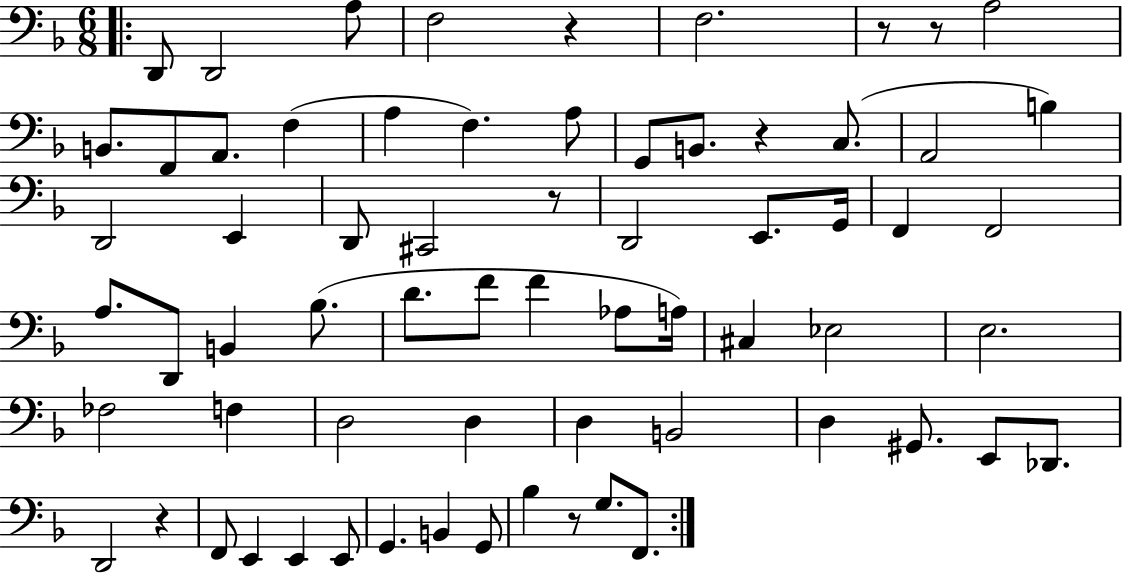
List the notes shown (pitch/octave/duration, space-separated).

D2/e D2/h A3/e F3/h R/q F3/h. R/e R/e A3/h B2/e. F2/e A2/e. F3/q A3/q F3/q. A3/e G2/e B2/e. R/q C3/e. A2/h B3/q D2/h E2/q D2/e C#2/h R/e D2/h E2/e. G2/s F2/q F2/h A3/e. D2/e B2/q Bb3/e. D4/e. F4/e F4/q Ab3/e A3/s C#3/q Eb3/h E3/h. Fb3/h F3/q D3/h D3/q D3/q B2/h D3/q G#2/e. E2/e Db2/e. D2/h R/q F2/e E2/q E2/q E2/e G2/q. B2/q G2/e Bb3/q R/e G3/e. F2/e.